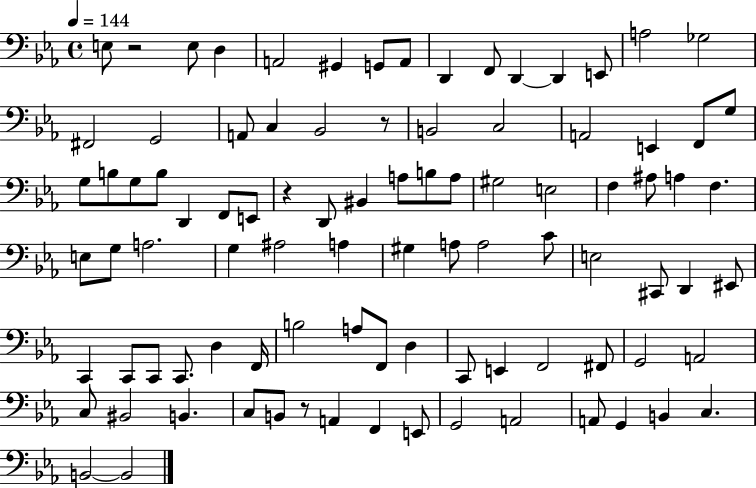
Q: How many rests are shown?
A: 4